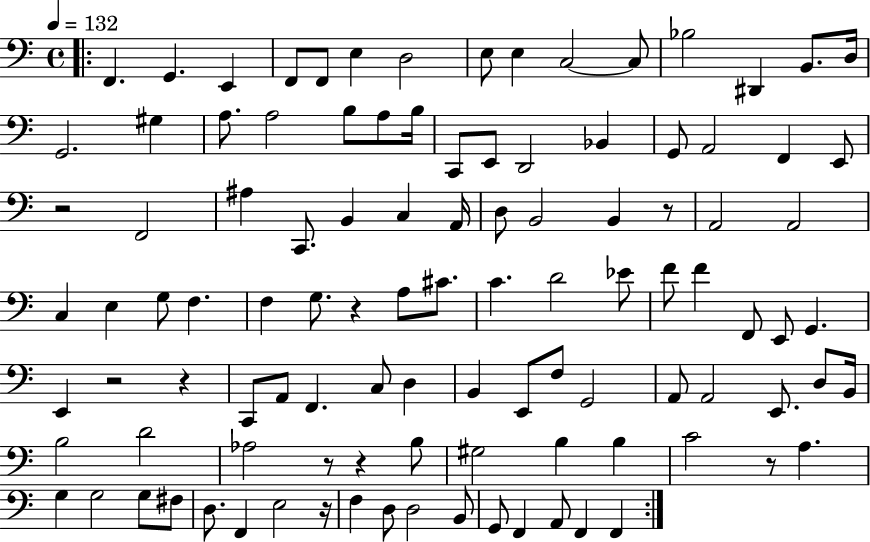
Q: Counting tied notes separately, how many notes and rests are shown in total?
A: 106